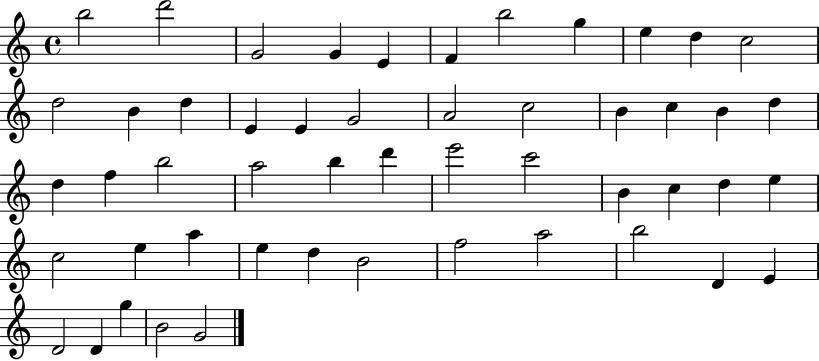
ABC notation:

X:1
T:
M:C
L:1/8
K:C
b4 d'4 | G4 G2 E2 | F2 b4 g2 | e2 d2 c4 |
d4 B2 d2 | E2 E2 G4 | A4 c4 | B2 c2 B2 d2 |
d2 f2 b4 | a4 b2 d'2 | e'4 c'4 | B2 c2 d2 e2 |
c4 e2 a2 | e2 d2 B4 | f4 a4 | b4 D2 E2 |
D4 D2 g2 | B4 G4 |]